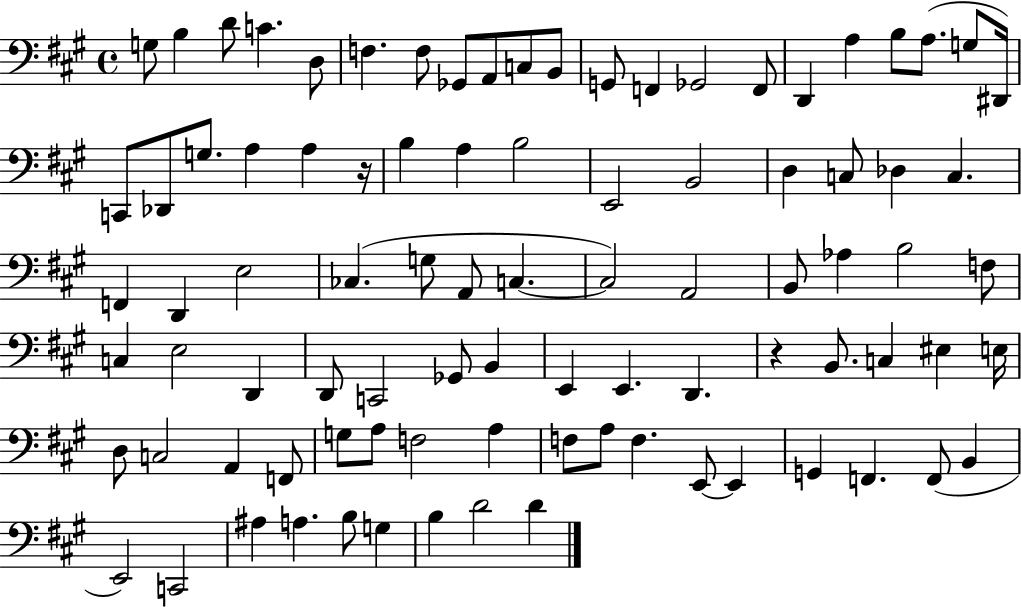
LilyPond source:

{
  \clef bass
  \time 4/4
  \defaultTimeSignature
  \key a \major
  g8 b4 d'8 c'4. d8 | f4. f8 ges,8 a,8 c8 b,8 | g,8 f,4 ges,2 f,8 | d,4 a4 b8 a8.( g8 dis,16) | \break c,8 des,8 g8. a4 a4 r16 | b4 a4 b2 | e,2 b,2 | d4 c8 des4 c4. | \break f,4 d,4 e2 | ces4.( g8 a,8 c4.~ | c2) a,2 | b,8 aes4 b2 f8 | \break c4 e2 d,4 | d,8 c,2 ges,8 b,4 | e,4 e,4. d,4. | r4 b,8. c4 eis4 e16 | \break d8 c2 a,4 f,8 | g8 a8 f2 a4 | f8 a8 f4. e,8~ e,4 | g,4 f,4. f,8( b,4 | \break e,2) c,2 | ais4 a4. b8 g4 | b4 d'2 d'4 | \bar "|."
}